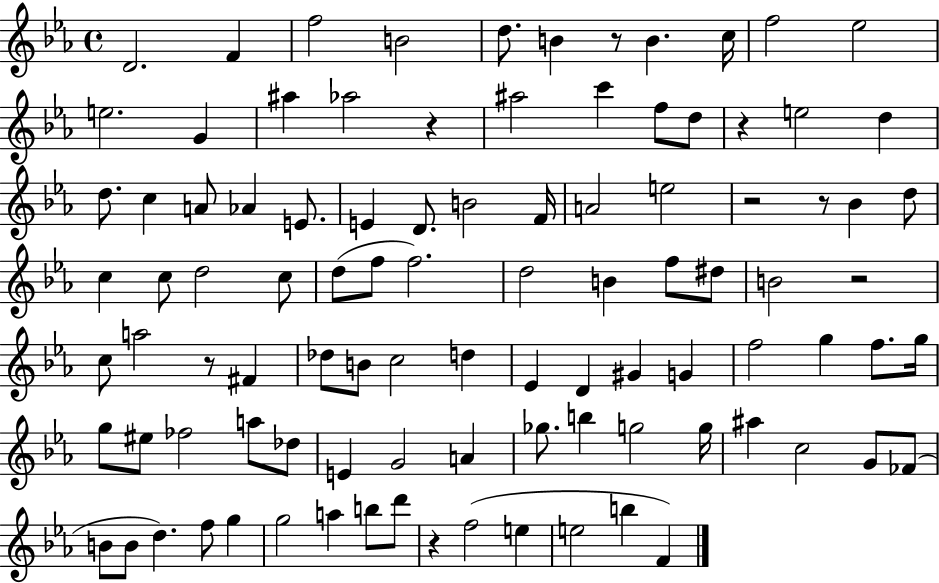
{
  \clef treble
  \time 4/4
  \defaultTimeSignature
  \key ees \major
  d'2. f'4 | f''2 b'2 | d''8. b'4 r8 b'4. c''16 | f''2 ees''2 | \break e''2. g'4 | ais''4 aes''2 r4 | ais''2 c'''4 f''8 d''8 | r4 e''2 d''4 | \break d''8. c''4 a'8 aes'4 e'8. | e'4 d'8. b'2 f'16 | a'2 e''2 | r2 r8 bes'4 d''8 | \break c''4 c''8 d''2 c''8 | d''8( f''8 f''2.) | d''2 b'4 f''8 dis''8 | b'2 r2 | \break c''8 a''2 r8 fis'4 | des''8 b'8 c''2 d''4 | ees'4 d'4 gis'4 g'4 | f''2 g''4 f''8. g''16 | \break g''8 eis''8 fes''2 a''8 des''8 | e'4 g'2 a'4 | ges''8. b''4 g''2 g''16 | ais''4 c''2 g'8 fes'8( | \break b'8 b'8 d''4.) f''8 g''4 | g''2 a''4 b''8 d'''8 | r4 f''2( e''4 | e''2 b''4 f'4) | \break \bar "|."
}